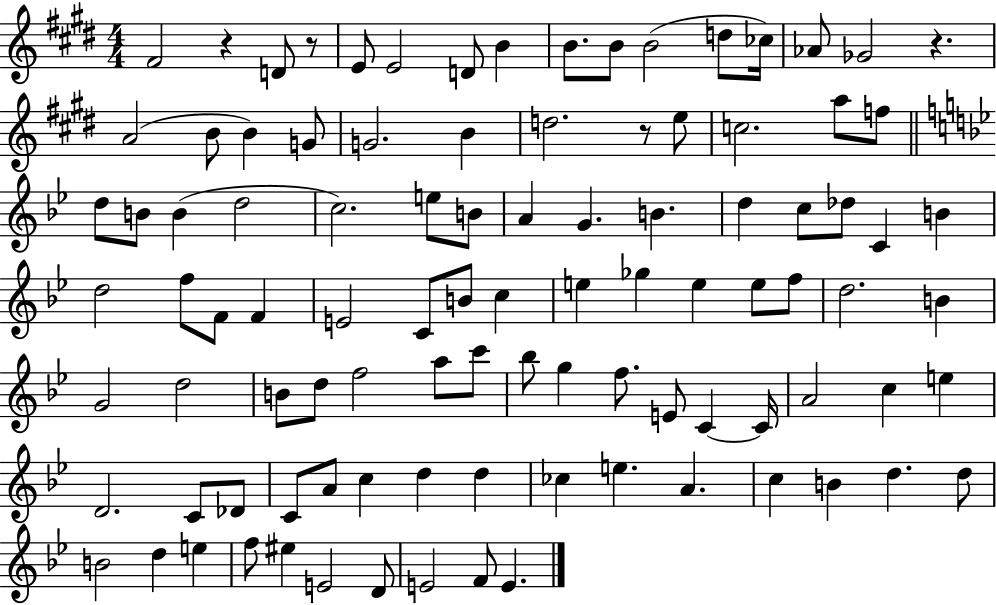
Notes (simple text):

F#4/h R/q D4/e R/e E4/e E4/h D4/e B4/q B4/e. B4/e B4/h D5/e Cb5/s Ab4/e Gb4/h R/q. A4/h B4/e B4/q G4/e G4/h. B4/q D5/h. R/e E5/e C5/h. A5/e F5/e D5/e B4/e B4/q D5/h C5/h. E5/e B4/e A4/q G4/q. B4/q. D5/q C5/e Db5/e C4/q B4/q D5/h F5/e F4/e F4/q E4/h C4/e B4/e C5/q E5/q Gb5/q E5/q E5/e F5/e D5/h. B4/q G4/h D5/h B4/e D5/e F5/h A5/e C6/e Bb5/e G5/q F5/e. E4/e C4/q C4/s A4/h C5/q E5/q D4/h. C4/e Db4/e C4/e A4/e C5/q D5/q D5/q Cb5/q E5/q. A4/q. C5/q B4/q D5/q. D5/e B4/h D5/q E5/q F5/e E#5/q E4/h D4/e E4/h F4/e E4/q.